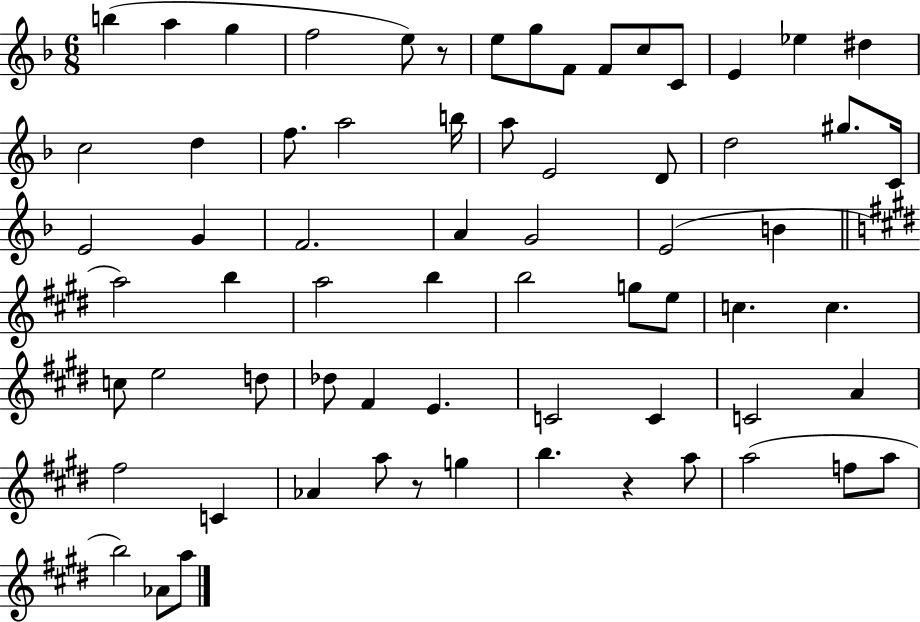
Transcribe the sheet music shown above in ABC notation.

X:1
T:
M:6/8
L:1/8
K:F
(=b2 a2 g2 | f4 e) z | e g F F c C | E2 _e2 ^d2 |
c4 d2 | f3/2 a4 =b/2 | a E4 D | d4 ^g3/2 C/2 |
E4 G2 | F6 | A2 G4 | (E4 =B2 ||
K:E
a4) b2 | a4 b2 | b4 =g e | =c3 =c3 |
=c e4 =d | _d F2 E3 | =C4 =C2 | =C4 A2 |
f4 =C2 | _A2 =a z =g2 | b3 z2 a | (a4 =f a |
b4) _A =a |]